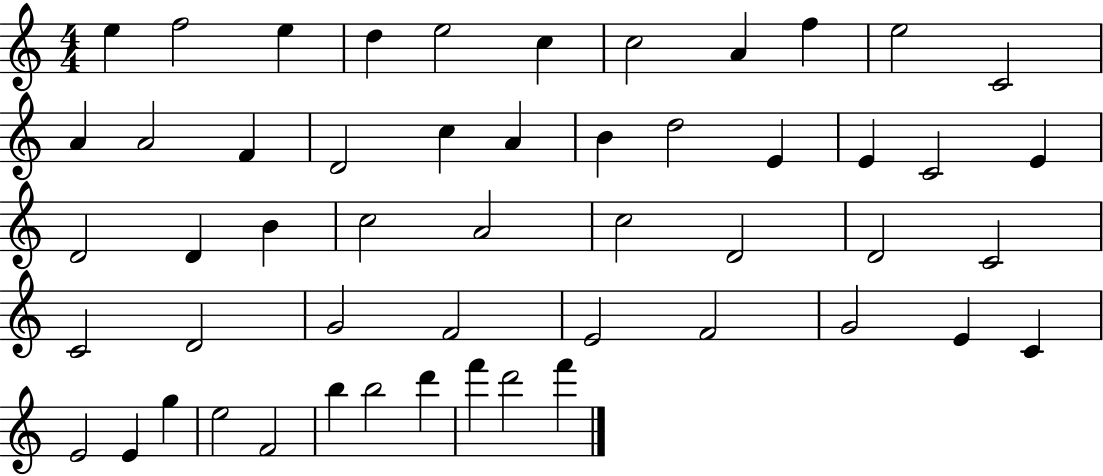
X:1
T:
M:4/4
L:1/8
K:C
e2 f4 e2 | d2 e4 c2 | c4 A2 f2 | e4 C4 |
A2 A4 F2 | D4 c2 A2 | B2 d4 E2 | E2 C4 E2 |
D4 D2 B2 | c4 A4 | c4 D4 | D4 C4 |
C4 D4 | G4 F4 | E4 F4 | G4 E2 C2 |
E4 E2 g2 | e4 F4 | b2 b4 d'2 | f'2 d'4 f'2 |]